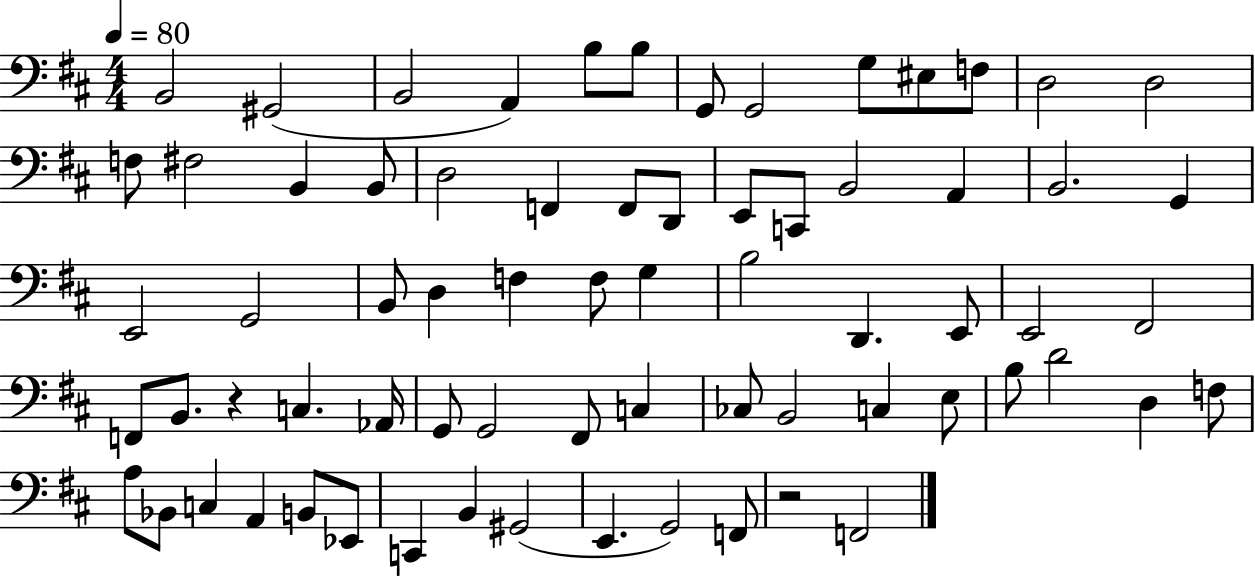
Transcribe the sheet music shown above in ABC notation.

X:1
T:
M:4/4
L:1/8
Q:1/4=80
K:D clef=bass
B,,4 (^G,,4 | B,,4 A,,2) B, B, | G,, G,,4 G, ^E, =F, | D,4 D,4 |
=F, ^F,4 B,,2 B,, | D,4 =F,,2 =F,, D,, | E,, =C,, B,,4 A,,2 | B,,6 G,,2 |
E,,4 G,,4 | B,, D,2 =F,2 =F, G,2 | B,4 D,,3 E,, | E,,4 F,,4 |
=F,, B,,3/2 z2 =C,3 _A,,/2 | G,, G,,4 F,, =C,2 | _C, B,,4 =C,2 E, | B, D4 D,2 =F, |
A, _B,, =C,2 A,,2 =B,, _E,, | =C,,2 B,,2 (^G,,4 | E,,3 G,,4) =F,, | z4 =F,,4 |]